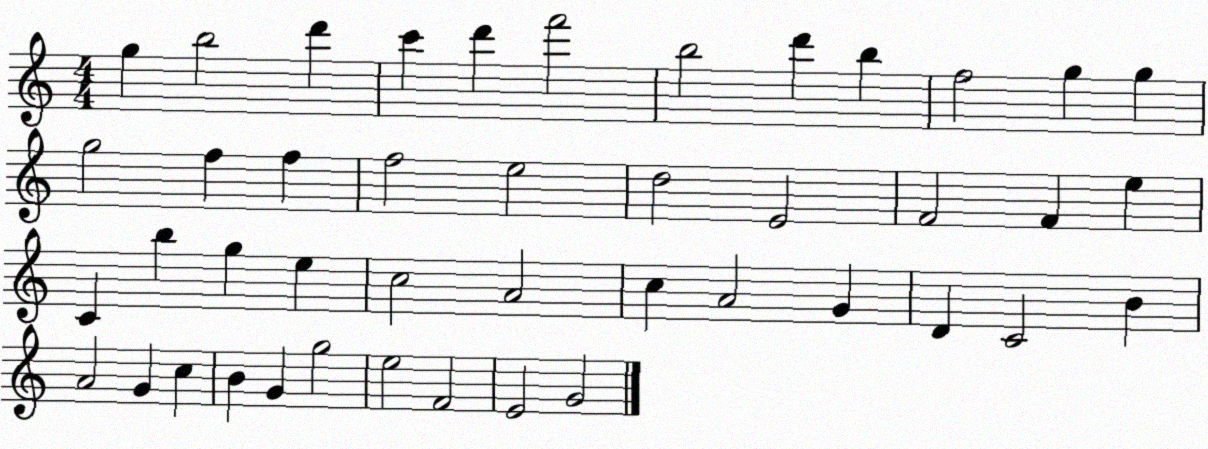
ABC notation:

X:1
T:
M:4/4
L:1/8
K:C
g2 b4 d'2 | c'2 d'2 f'4 | b4 d'2 b2 | f4 g2 g2 |
g4 f2 f2 | f4 e4 | d4 E4 | F4 F2 e2 |
C2 b2 g2 e2 | c4 A4 | c2 A4 G2 | D2 C4 B2 |
A4 G2 c2 | B2 G2 g4 | e4 F4 | E4 G4 |]